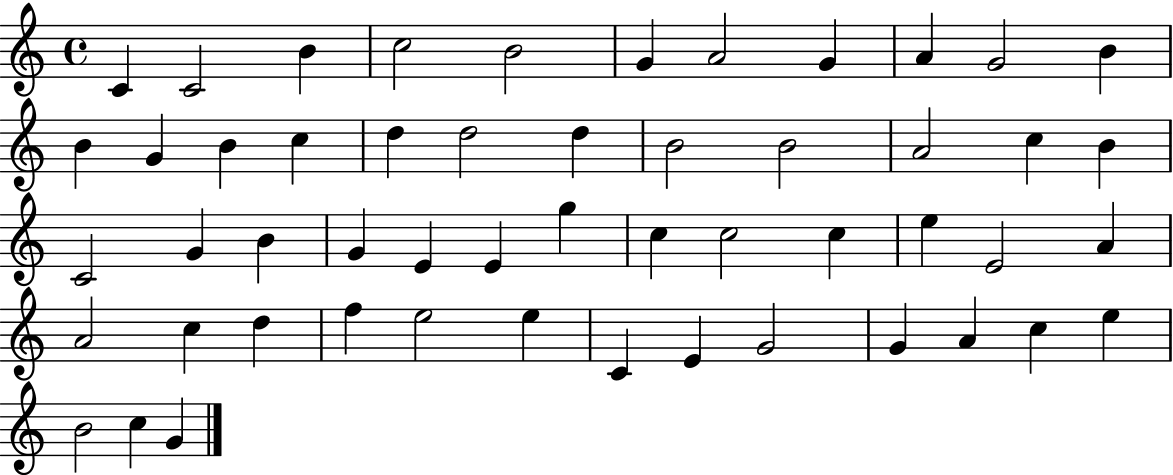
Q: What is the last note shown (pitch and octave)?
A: G4